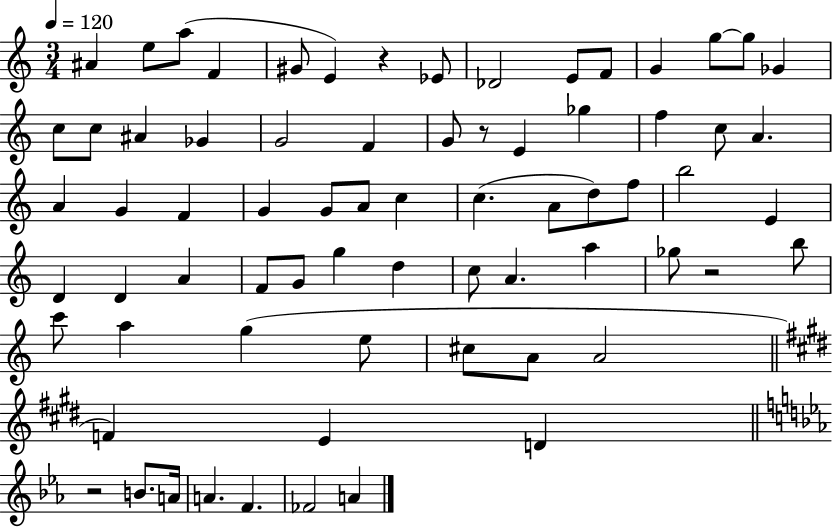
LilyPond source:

{
  \clef treble
  \numericTimeSignature
  \time 3/4
  \key c \major
  \tempo 4 = 120
  ais'4 e''8 a''8( f'4 | gis'8 e'4) r4 ees'8 | des'2 e'8 f'8 | g'4 g''8~ g''8 ges'4 | \break c''8 c''8 ais'4 ges'4 | g'2 f'4 | g'8 r8 e'4 ges''4 | f''4 c''8 a'4. | \break a'4 g'4 f'4 | g'4 g'8 a'8 c''4 | c''4.( a'8 d''8) f''8 | b''2 e'4 | \break d'4 d'4 a'4 | f'8 g'8 g''4 d''4 | c''8 a'4. a''4 | ges''8 r2 b''8 | \break c'''8 a''4 g''4( e''8 | cis''8 a'8 a'2 | \bar "||" \break \key e \major f'4) e'4 d'4 | \bar "||" \break \key ees \major r2 b'8. a'16 | a'4. f'4. | fes'2 a'4 | \bar "|."
}